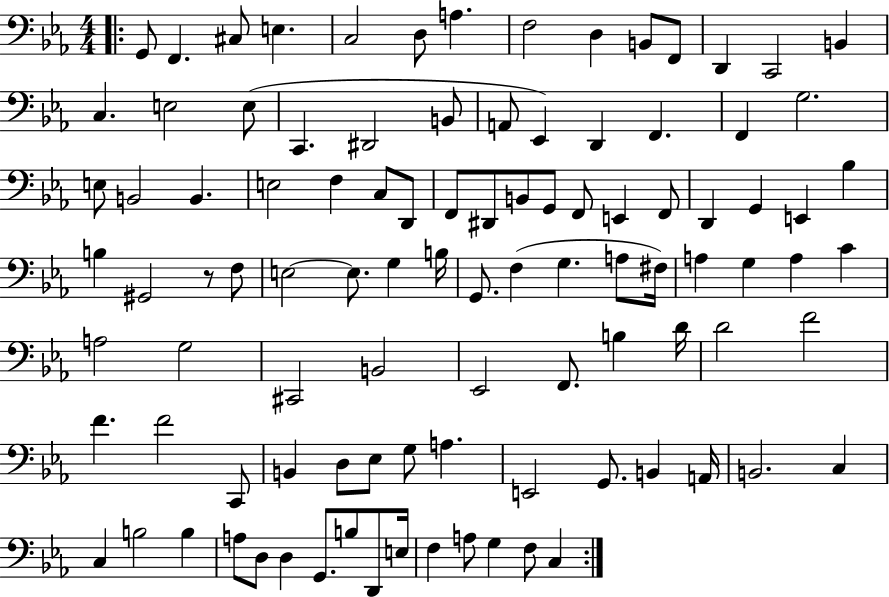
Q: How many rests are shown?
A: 1